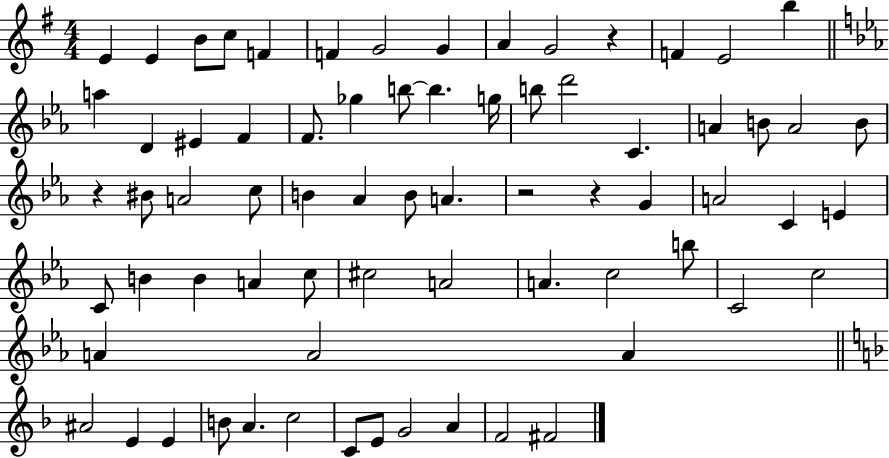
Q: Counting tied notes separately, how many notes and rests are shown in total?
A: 71